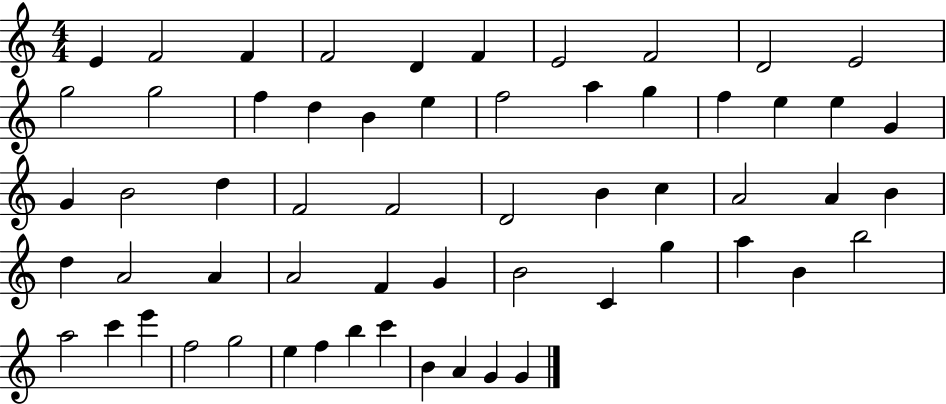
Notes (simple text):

E4/q F4/h F4/q F4/h D4/q F4/q E4/h F4/h D4/h E4/h G5/h G5/h F5/q D5/q B4/q E5/q F5/h A5/q G5/q F5/q E5/q E5/q G4/q G4/q B4/h D5/q F4/h F4/h D4/h B4/q C5/q A4/h A4/q B4/q D5/q A4/h A4/q A4/h F4/q G4/q B4/h C4/q G5/q A5/q B4/q B5/h A5/h C6/q E6/q F5/h G5/h E5/q F5/q B5/q C6/q B4/q A4/q G4/q G4/q